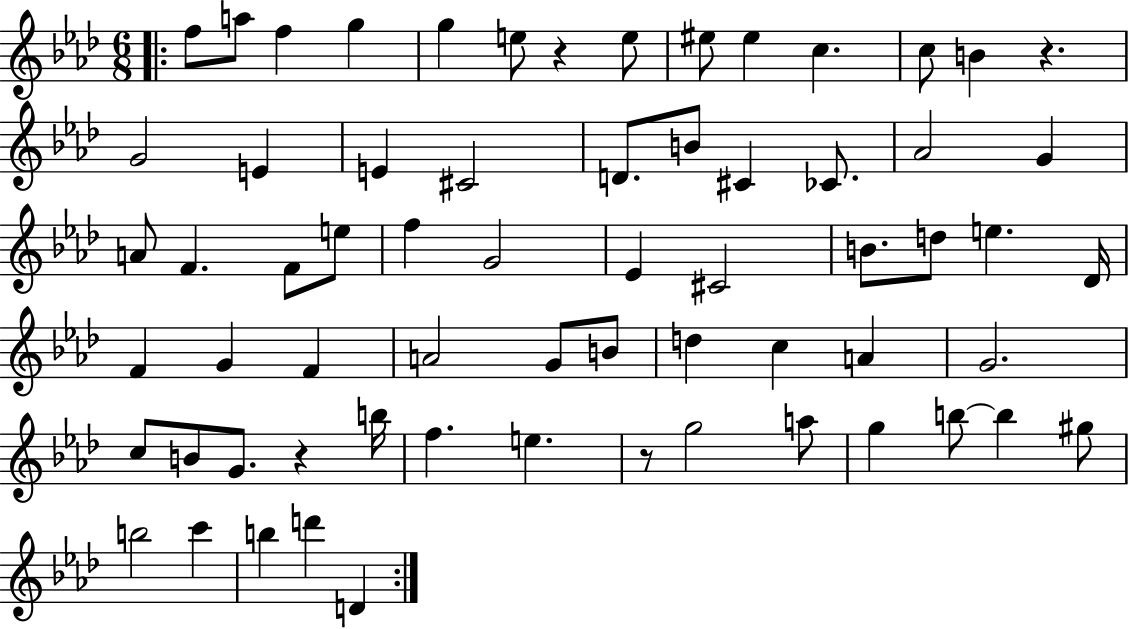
X:1
T:
M:6/8
L:1/8
K:Ab
|: f =a f2 g2 | g2 =e z2 =e | ^e ^e2 c3 | c =B2 z3 |
G4 =E2 | =E2 ^C4 | =D3/2 =B ^C2 _C3/2 | A4 G2 |
=A F3 F =e | f2 G4 | E2 ^C4 | =B3/2 =d =e3 _D/2 |
F2 G2 F2 | =A4 G =B | =d2 c2 =A2 | G6 |
c =B G3/2 z2 =b/2 | f3 =e3 | z g4 =a | g2 =b- =b2 ^g |
=b4 c'2 | =b2 =d'2 =D2 :|